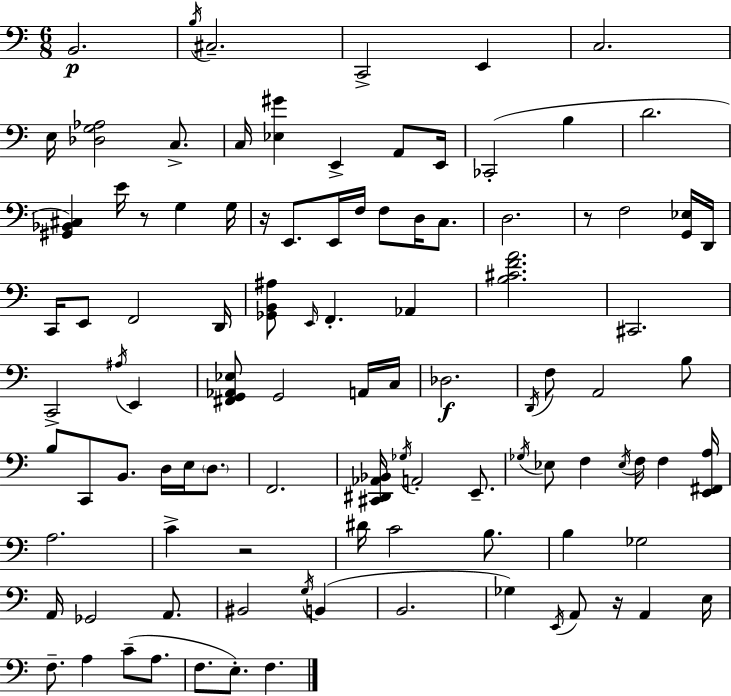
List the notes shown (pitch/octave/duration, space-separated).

B2/h. {B3/s} C#3/h. C2/h E2/q C3/h. E3/s [Db3,G3,Ab3]/h C3/e. C3/s [Eb3,G#4]/q E2/q A2/e E2/s Cb2/h B3/q D4/h. [G#2,Bb2,C#3]/q E4/s R/e G3/q G3/s R/s E2/e. E2/s F3/s F3/e D3/s C3/e. D3/h. R/e F3/h [G2,Eb3]/s D2/s C2/s E2/e F2/h D2/s [Gb2,B2,A#3]/e {E2/s} F2/q. Ab2/q [B3,C#4,F4,A4]/h. C#2/h. C2/h {A#3/s} E2/q [F#2,G2,Ab2,Eb3]/e G2/h A2/s C3/s Db3/h. {D2/s} F3/e A2/h B3/e B3/e C2/e B2/e. D3/s E3/s D3/e. F2/h. [C#2,D#2,Ab2,Bb2]/s {Gb3/s} A2/h E2/e. {Gb3/s} Eb3/e F3/q {Eb3/s} F3/s F3/q [E2,F#2,A3]/s A3/h. C4/q R/h D#4/s C4/h B3/e. B3/q Gb3/h A2/s Gb2/h A2/e. B#2/h {G3/s} B2/q B2/h. Gb3/q {E2/s} A2/e R/s A2/q E3/s F3/e. A3/q C4/e A3/e. F3/e. E3/e. F3/q.